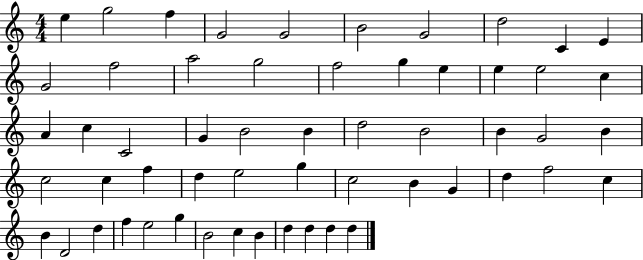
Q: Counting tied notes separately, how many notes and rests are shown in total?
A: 56